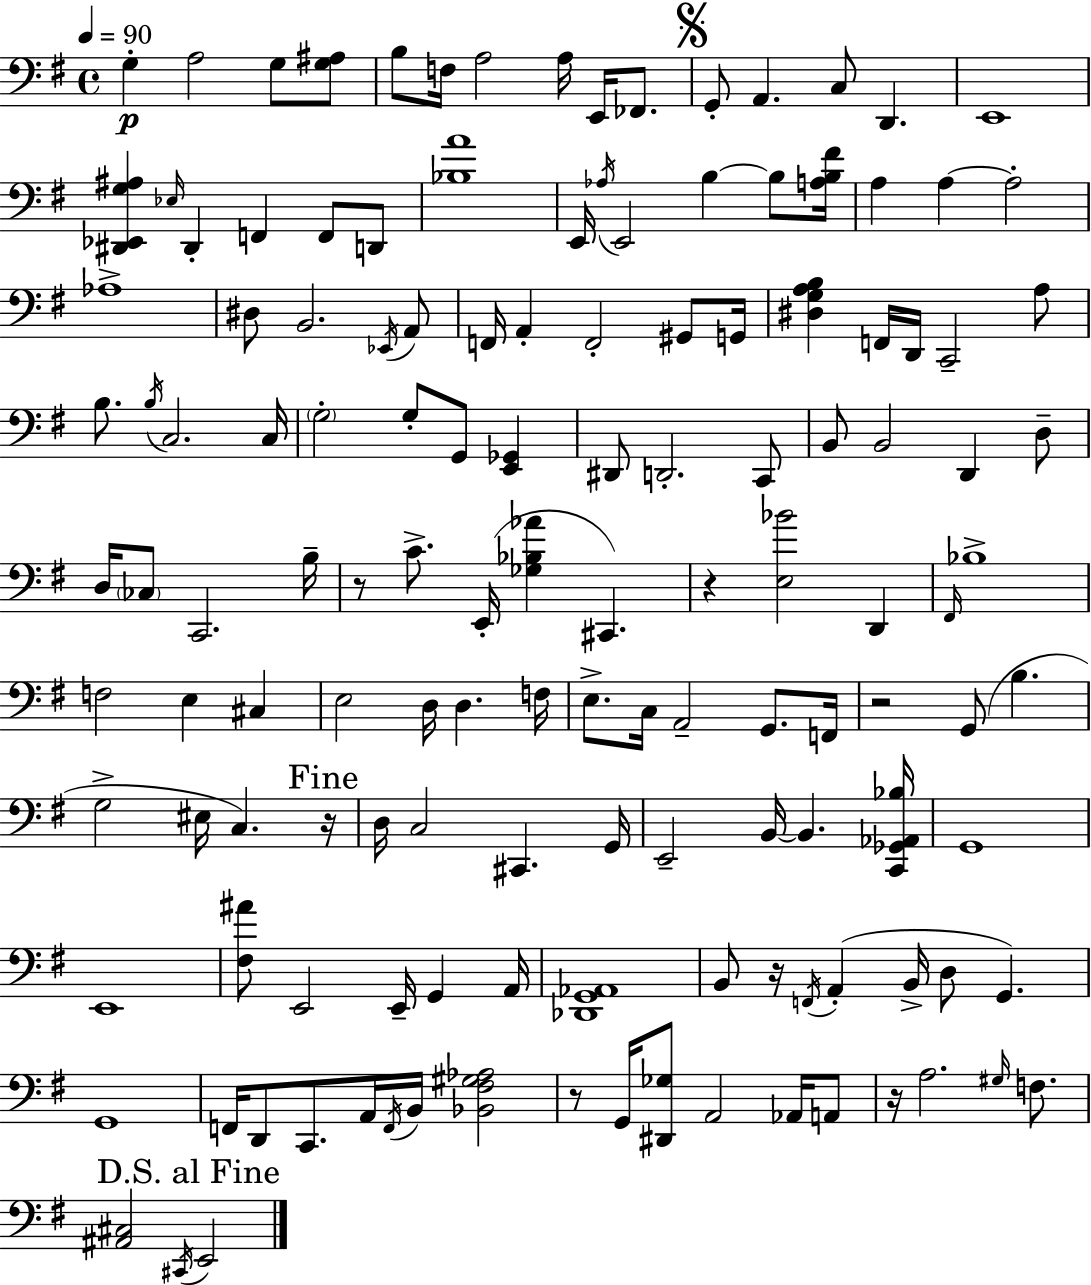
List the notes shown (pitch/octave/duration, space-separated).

G3/q A3/h G3/e [G3,A#3]/e B3/e F3/s A3/h A3/s E2/s Fb2/e. G2/e A2/q. C3/e D2/q. E2/w [D#2,Eb2,G3,A#3]/q {Eb3/s} D#2/q F2/q F2/e D2/e [Bb3,A4]/w E2/s {Ab3/s} E2/h B3/q B3/e [A3,B3,F#4]/s A3/q A3/q A3/h Ab3/w D#3/e B2/h. {Eb2/s} A2/e F2/s A2/q F2/h G#2/e G2/s [D#3,G3,A3,B3]/q F2/s D2/s C2/h A3/e B3/e. {B3/s} C3/h. C3/s G3/h G3/e G2/e [E2,Gb2]/q D#2/e D2/h. C2/e B2/e B2/h D2/q D3/e D3/s Cb3/e C2/h. B3/s R/e C4/e. E2/s [Gb3,Bb3,Ab4]/q C#2/q. R/q [E3,Bb4]/h D2/q {F#2/s} Bb3/w F3/h E3/q C#3/q E3/h D3/s D3/q. F3/s E3/e. C3/s A2/h G2/e. F2/s R/h G2/e B3/q. G3/h E#3/s C3/q. R/s D3/s C3/h C#2/q. G2/s E2/h B2/s B2/q. [C2,Gb2,Ab2,Bb3]/s G2/w E2/w [F#3,A#4]/e E2/h E2/s G2/q A2/s [Db2,G2,Ab2]/w B2/e R/s {F2/s} A2/q B2/s D3/e G2/q. G2/w F2/s D2/e C2/e. A2/s {F2/s} B2/s [Bb2,F#3,G#3,Ab3]/h R/e G2/s [D#2,Gb3]/e A2/h Ab2/s A2/e R/s A3/h. {G#3/s} F3/e. [A#2,C#3]/h {C#2/s} E2/h